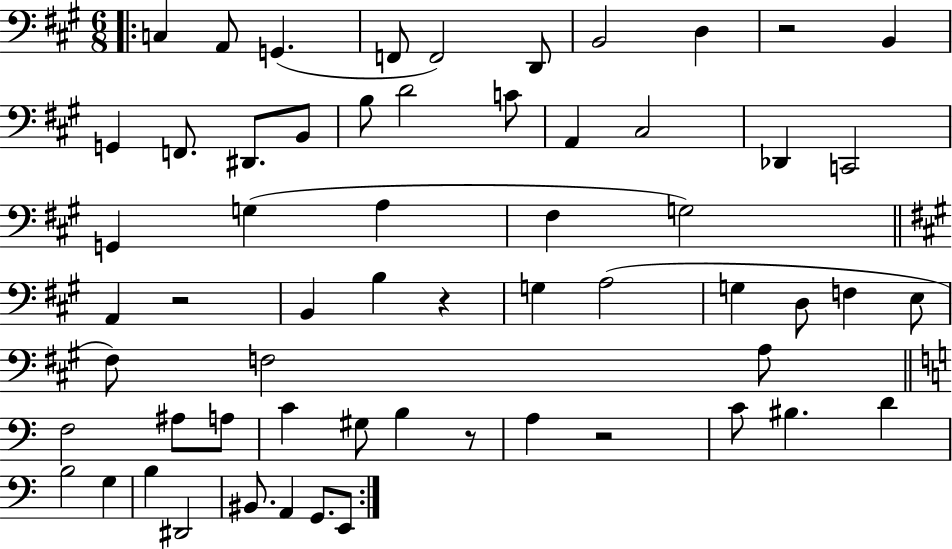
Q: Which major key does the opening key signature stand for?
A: A major